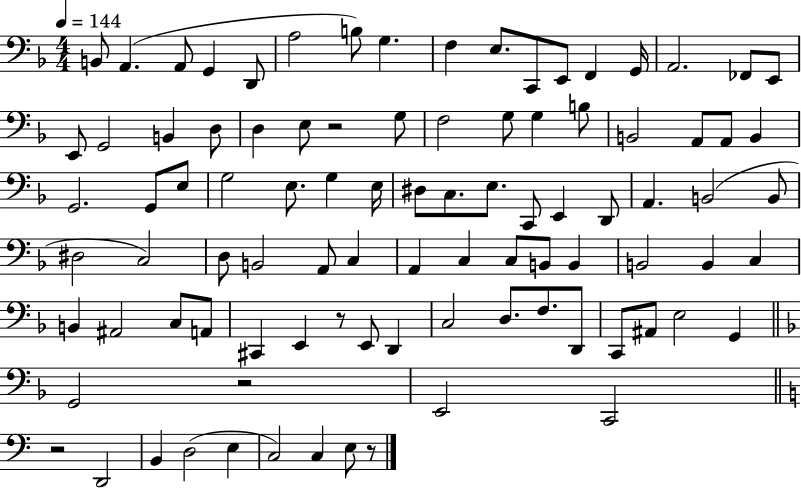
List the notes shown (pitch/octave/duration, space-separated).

B2/e A2/q. A2/e G2/q D2/e A3/h B3/e G3/q. F3/q E3/e. C2/e E2/e F2/q G2/s A2/h. Fb2/e E2/e E2/e G2/h B2/q D3/e D3/q E3/e R/h G3/e F3/h G3/e G3/q B3/e B2/h A2/e A2/e B2/q G2/h. G2/e E3/e G3/h E3/e. G3/q E3/s D#3/e C3/e. E3/e. C2/e E2/q D2/e A2/q. B2/h B2/e D#3/h C3/h D3/e B2/h A2/e C3/q A2/q C3/q C3/e B2/e B2/q B2/h B2/q C3/q B2/q A#2/h C3/e A2/e C#2/q E2/q R/e E2/e D2/q C3/h D3/e. F3/e. D2/e C2/e A#2/e E3/h G2/q G2/h R/h E2/h C2/h R/h D2/h B2/q D3/h E3/q C3/h C3/q E3/e R/e